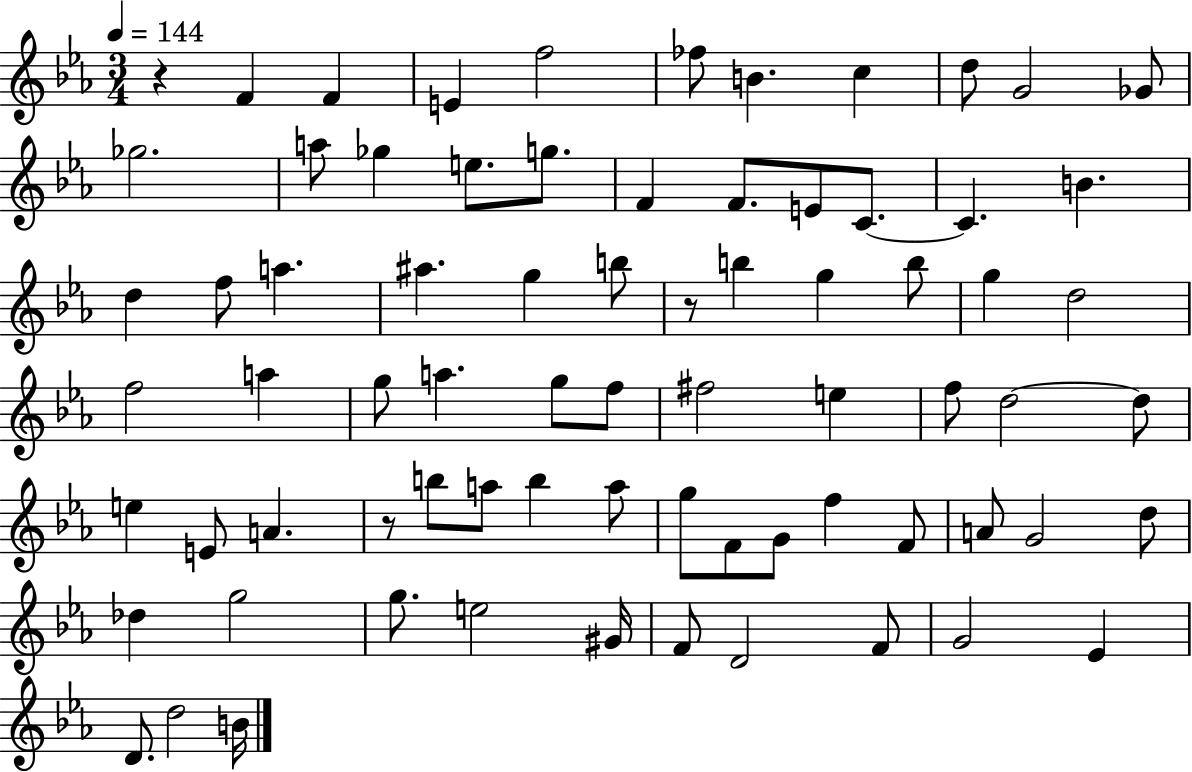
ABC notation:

X:1
T:
M:3/4
L:1/8
Q:1/4=144
K:Eb
z2 F2 F2 | =E2 f4 | _f =B3 c2 | d G4 _G |
_g6 | =a _g2 =e3/2 =g3/2 | F2 F3/2 =E C3/2- | C3 =B3 |
d2 f =a3 | ^a3 g2 =b | z =b2 g2 =b | g2 d4 |
f4 =a2 | g =a3 g f | ^f4 =e2 | f d4- d |
=e2 =E =A3 | z =b =a =b2 =a | g F G f2 F | =A G4 d |
_d2 g4 | g3/2 =e4 ^G/2 | F D4 F | G4 E2 |
D3/2 d4 =B/2 |]